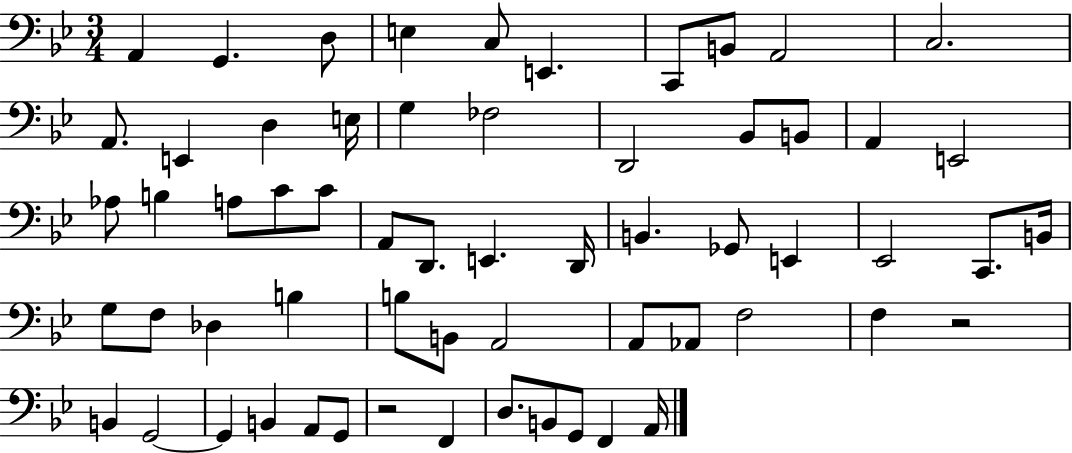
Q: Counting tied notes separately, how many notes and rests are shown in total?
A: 61